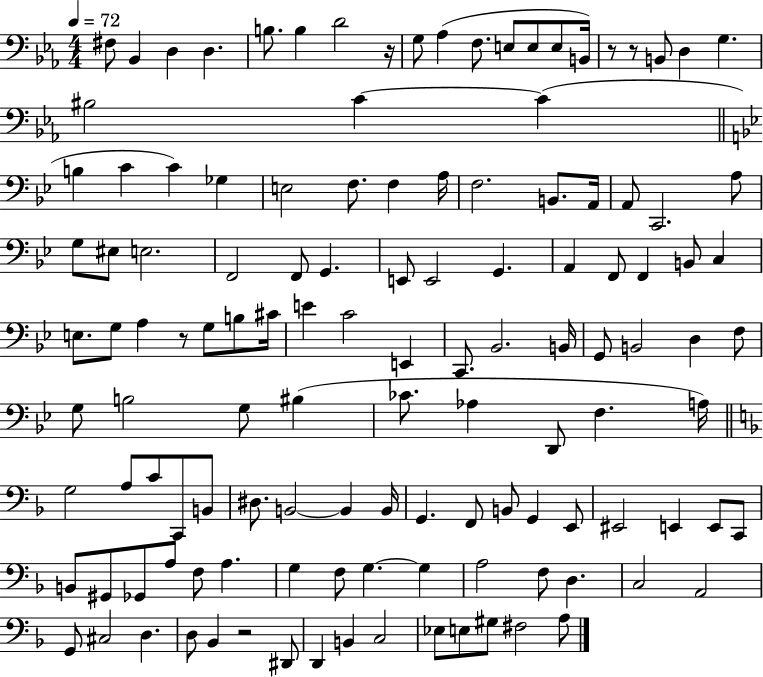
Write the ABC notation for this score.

X:1
T:
M:4/4
L:1/8
Q:1/4=72
K:Eb clef=bass
^F, B,,2 D,2 D,3 | =B,3/2 =B,2 D4 z/2 | G, (A,2 F,3/2 =E, =E, =E, =B,,/2) | z z =B,, D,2 G,3 |
^B,4 C2- (C2 ||
K:Bb clef=bass
=B,2 C2 C2) _G,2 | =E,4 F,3/2 F,2 A,/2 | F,6 =B,,3/2 A,,/2 | A,, C,,6 A, |
G, ^E, =E,6 | F,,4 F,, G,,3 | =E,, =E,,4 G,,3 | A,,2 F,, F,,2 =B,, C,2 |
=E,3/2 G, A,2 z G, =B, ^C/2 | =E2 C4 =E,,2 | C,,3/2 B,,6 =B,,/2 | G,, =B,,4 D,2 F, |
G, =B,4 G, (^B,2 | _C3/2 _A,2 D,, F,3 =A,/2) ||
K:F clef=bass
G,4 A, C C,, =B,, | ^D,3/2 =B,,4- =B,,2 =B,,/2 | G,,3 F,, =B,, G,,2 E,, | ^E,,4 =E,,2 =E,, C,, |
=B,, ^G,, _G,, A, F, A,3 | G,2 F, G,3- G,2 | A,4 F, D,3 | C,4 A,,4 |
G,, ^C,4 D,3 | D, B,,2 z4 ^D,, | D,,2 =B,,2 C,4 | _E, =E, ^G, ^F,4 A, |]